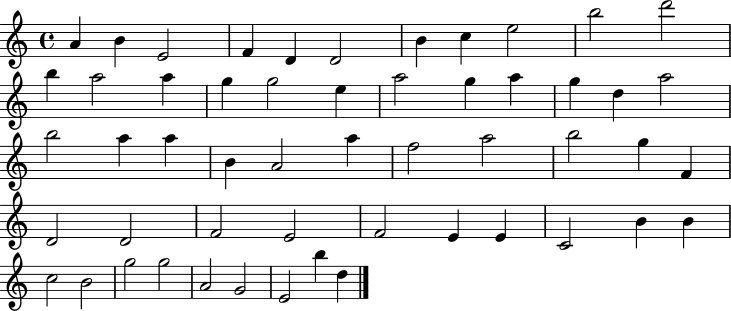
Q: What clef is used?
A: treble